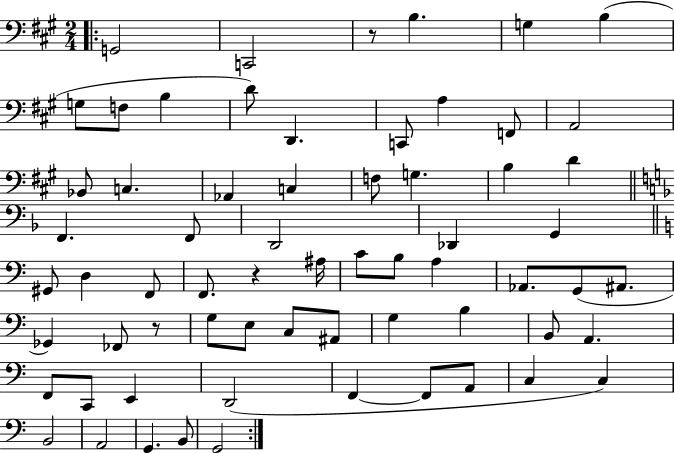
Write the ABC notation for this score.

X:1
T:
M:2/4
L:1/8
K:A clef=bass
|: =G,,4 | =C,,4 | z B,3 | =G,2 (B,2 |
=G, =F, B,2 | D) D,,3 | =C,, A,2 =F,, | A,,4 |
_B,, =C,3 | _A,,2 =C,2 | =F, =G,3 | B,2 D2 ||
K:F clef=bass
F,,3 F,, | D,,4 | _D,,2 G,,2 ||
K:C clef=bass
^G,, D,2 F,, | F,,3/2 z2 ^A,/2 | C B, A,2 | _A,,3/2 (G,, ^A,,3/2 |
_G,,2) _F,, z | G, E, C, ^A,, | G,2 B,2 | B,, A,,3 |
F,, C,, E,,2 | (D,,4 | F,,2- F,, A,, | C,2 C,2) |
B,,4 | A,,4 | G,,3 B,, | G,,4 :|